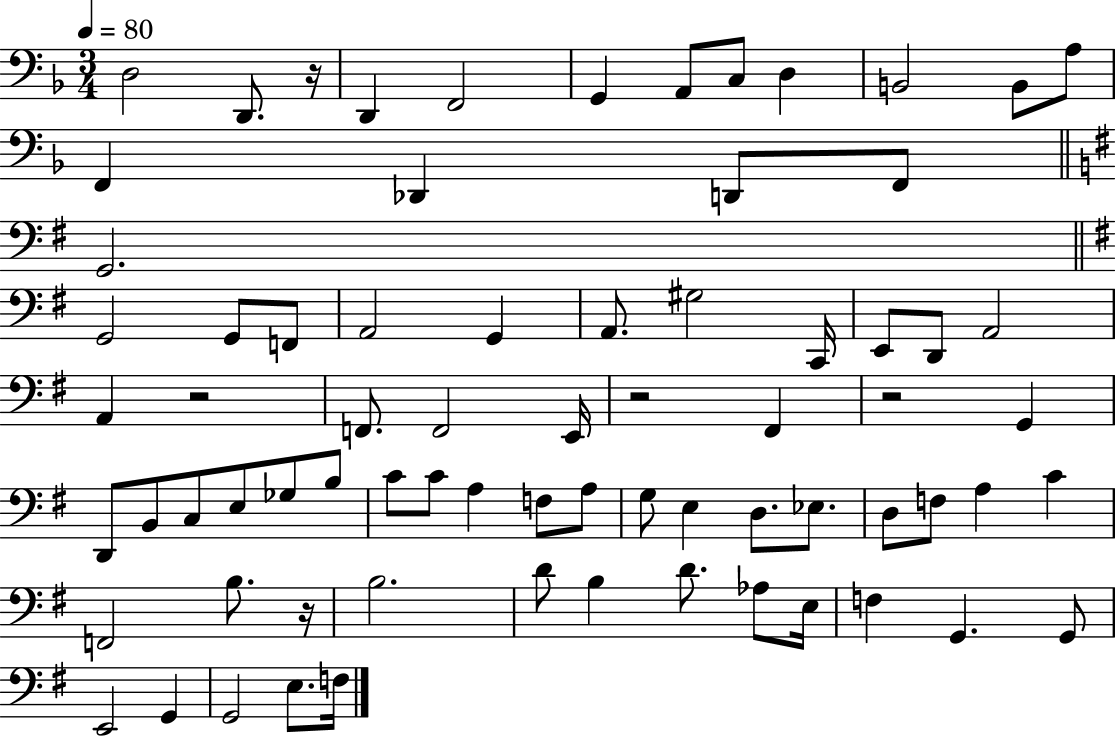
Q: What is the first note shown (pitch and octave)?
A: D3